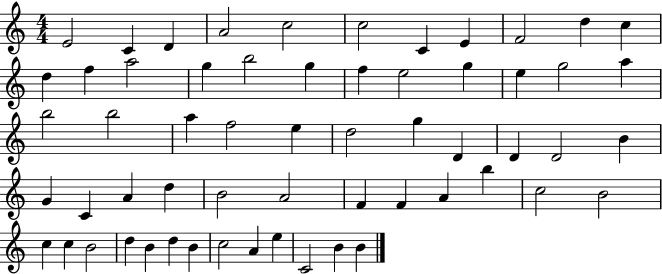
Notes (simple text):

E4/h C4/q D4/q A4/h C5/h C5/h C4/q E4/q F4/h D5/q C5/q D5/q F5/q A5/h G5/q B5/h G5/q F5/q E5/h G5/q E5/q G5/h A5/q B5/h B5/h A5/q F5/h E5/q D5/h G5/q D4/q D4/q D4/h B4/q G4/q C4/q A4/q D5/q B4/h A4/h F4/q F4/q A4/q B5/q C5/h B4/h C5/q C5/q B4/h D5/q B4/q D5/q B4/q C5/h A4/q E5/q C4/h B4/q B4/q